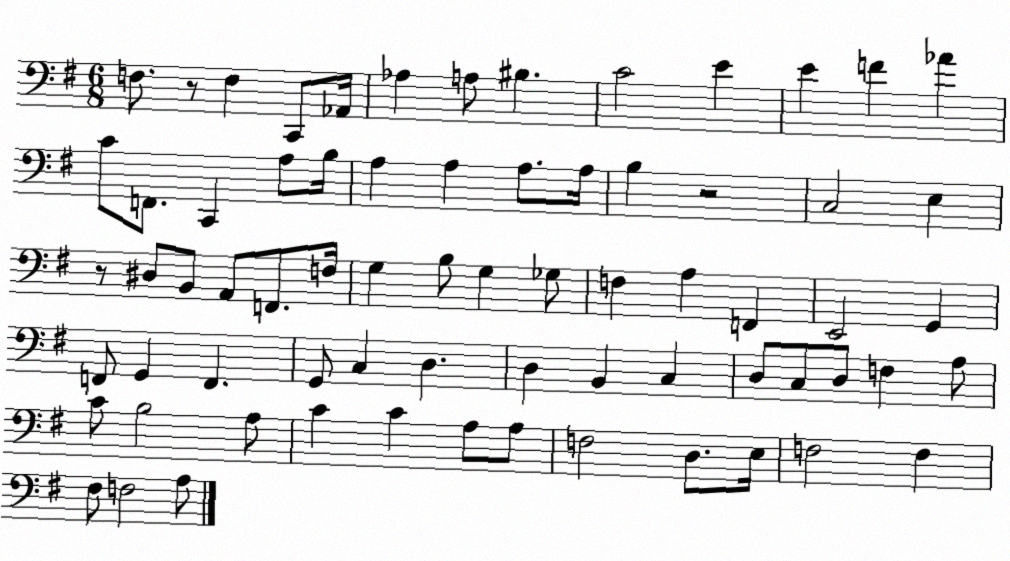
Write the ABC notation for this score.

X:1
T:
M:6/8
L:1/8
K:G clef=bass
=F,3/2 z =F,2 C,, _A,,/2 | _A,2 =A, ^B,3 | C4 E2 | E2 =F2 _A2 |
C =F,,3/2 C,,2 A, B,/2 | A,2 A,2 A,3/2 A,/2 | B,2 z4 | C,4 E,2 |
z ^D, B,, A,, =F,,3/2 =F,/2 | G,2 B, G,2 _G, | =F,2 A,2 =F,,2 | E,,4 G,,2 |
=F,, G,,2 =F,,3 | G,, C,2 D,3 | D,2 B,,2 C,2 | D, C, D, =F,2 A, |
C B,4 A, | C2 C2 A, A, | =F,4 D,3/2 E,/2 | =F,4 =F,2 |
F, =F,4 A, |]